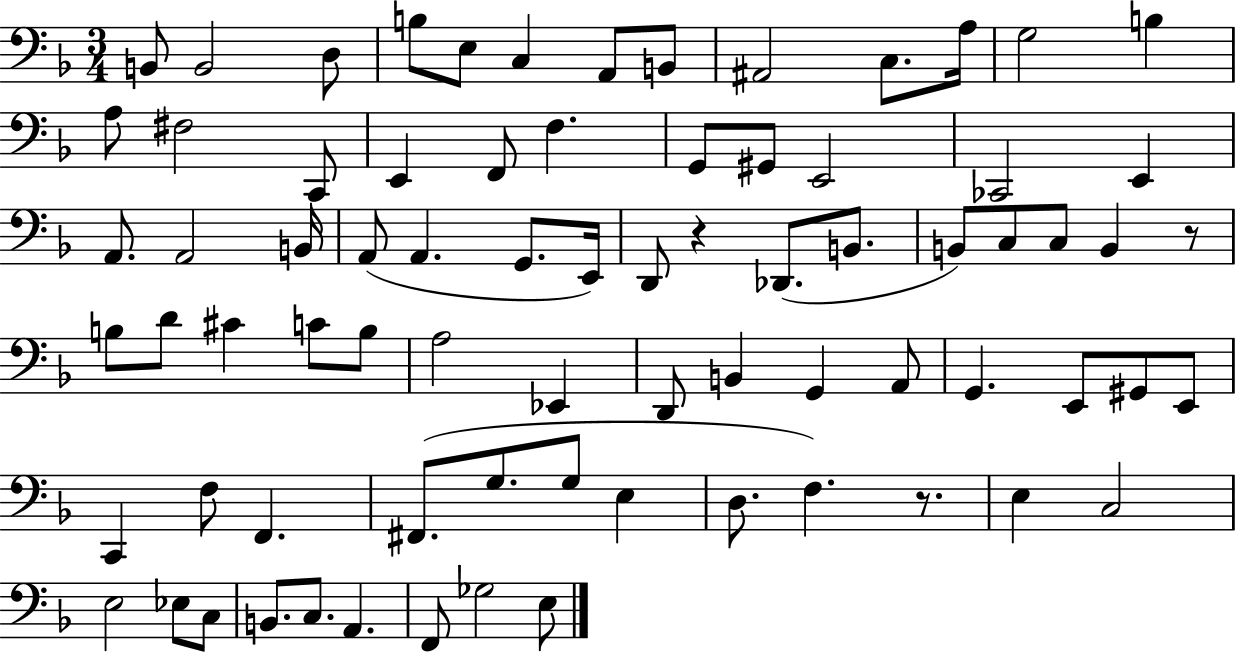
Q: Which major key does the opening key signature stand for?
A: F major